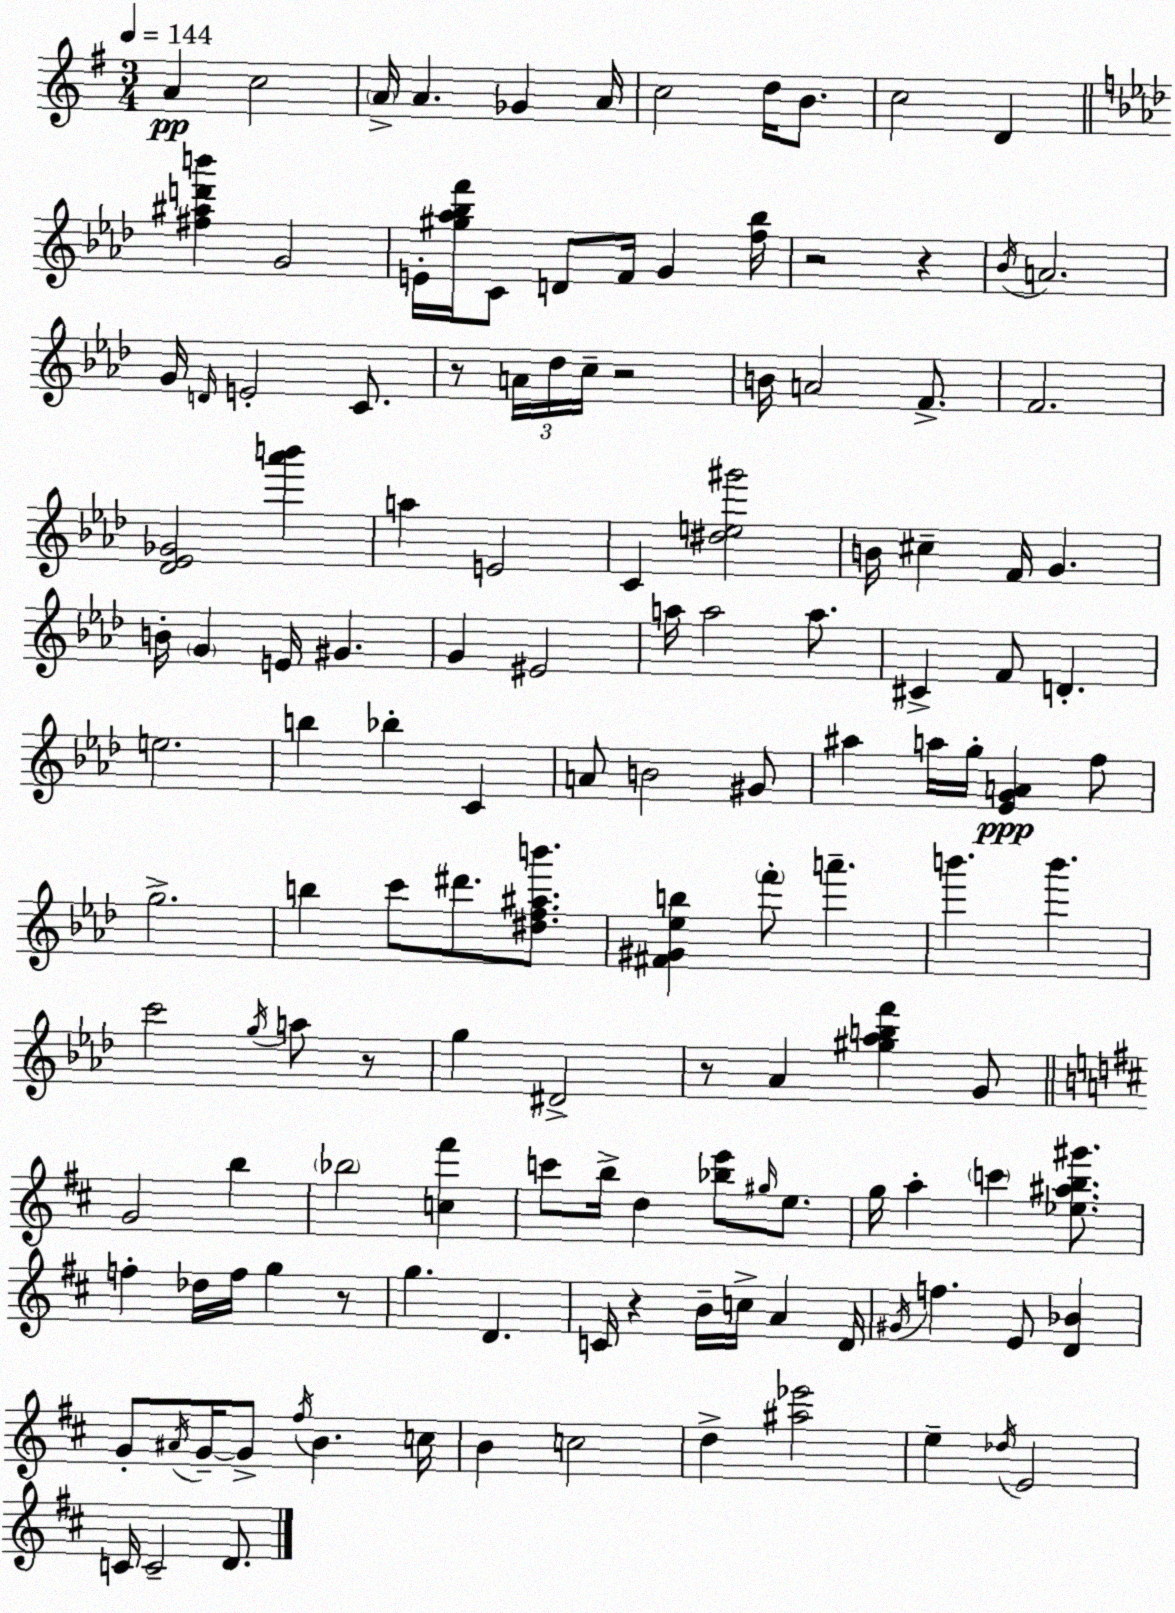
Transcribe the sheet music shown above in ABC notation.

X:1
T:
M:3/4
L:1/8
Q:1/4=144
K:Em
!pp!A2 c4 | !accent!A/2 A3 _G2 A/2 | c4 d/2 B3/2 | c4 D2 ||
K:Ab
[^f^a=d'=b']2 G4 | .=E/2 [^gabf']/2 C =D F/2 =G2 [fb]/2 | z4 z2 | {/B/2} =A6 |
G/2 {=D/2} .=E4 C3/2 | z (3=A/2 d/2 !tenuto!c/2 z4 | =B/2 =A4 !accent!F3/2 | F6 |
[DE_G]4 [a'=b']2 | =a2 =E4 | C2 [^d=e^g']4 | =B/2 !tenuto!^c2 F/2 G3 |
.=B/2 G2 =E/2 ^G3 | G2 ^E4 | =a/2 =a4 =a3/2 | !accent!^C2 F .=D3 |
=e6 | =b2 ._b2 C2 | =A =B4 ^G | ^a2 =a/2 .g/2 !ppp![EG=A]2 f |
!accent!g6 | =b2 c' ^d'3/2 [^df^a=b']3/2 | [^F^Ge=b]2 .=f' !tenuto!=a'3 | =b'3 =b'3 |
c'4 {/g/2} =a z | g2 !accent!^D4 | z A2 [^ga=bf']2 =G ||
K:D
G4 b2 | _b4 [=cf']2 | =c' !accent!b/2 d2 [_be'] {^g/2} e3/2 | g/2 .a2 =c'2 [_e^ab^g']3/2 |
.=f2 _d/2 =f/2 g2 z | g3 D3 | =C/2 z2 !tenuto!B/2 !accent!=c/2 A2 D/2 | {/^G/2} =f3 E [D_B]2 |
.G {/^A/2} !tenuto!G/2- !accent!G {/f/2} B3 =c/2 | B2 =c4 | !accent!d2 [^a_e']4 | !tenuto!e2 {/_d/2} E4 |
=C/2 !tenuto!=C4 D3/2 |]